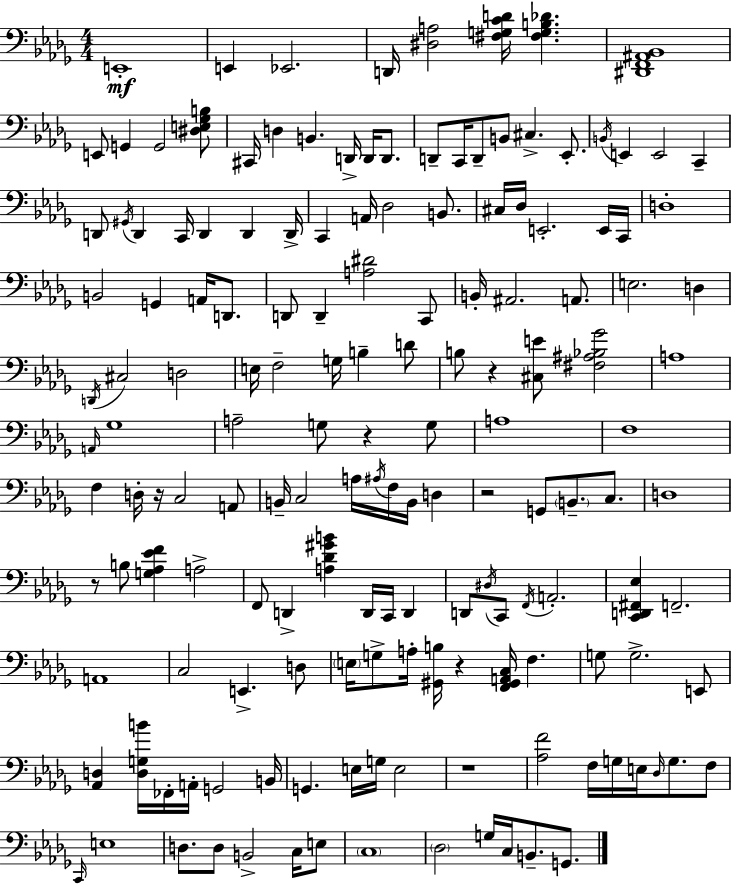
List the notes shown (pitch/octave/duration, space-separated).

E2/w E2/q Eb2/h. D2/s [D#3,A3]/h [F#3,G3,C4,D4]/s [F#3,G3,B3,Db4]/q. [D#2,F2,A#2,Bb2]/w E2/e G2/q G2/h [D#3,E3,Gb3,B3]/e C#2/s D3/q B2/q. D2/s D2/s D2/e. D2/e C2/s D2/e B2/e C#3/q. Eb2/e. {B2/s} E2/q E2/h C2/q D2/e {G#2/s} D2/q C2/s D2/q D2/q D2/s C2/q A2/s Db3/h B2/e. C#3/s Db3/s E2/h. E2/s C2/s D3/w B2/h G2/q A2/s D2/e. D2/e D2/q [A3,D#4]/h C2/e B2/s A#2/h. A2/e. E3/h. D3/q {D2/s} C#3/h D3/h E3/s F3/h G3/s B3/q D4/e B3/e R/q [C#3,E4]/e [F#3,A#3,Bb3,Gb4]/h A3/w {A2/s} Gb3/w A3/h G3/e R/q G3/e A3/w F3/w F3/q D3/s R/s C3/h A2/e B2/s C3/h A3/s {A#3/s} F3/s B2/s D3/q R/h G2/e B2/e. C3/e. D3/w R/e B3/e [G3,Ab3,Eb4,F4]/q A3/h F2/e D2/q [A3,Db4,G#4,B4]/q D2/s C2/s D2/q D2/e {D#3/s} C2/e {F2/s} A2/h. [C2,D2,F#2,Eb3]/q F2/h. A2/w C3/h E2/q. D3/e E3/s G3/e A3/s [G#2,B3]/s R/q [F2,G#2,A2,C3]/s F3/q. G3/e G3/h. E2/e [Ab2,D3]/q [D3,G3,B4]/s Fb2/s A2/s G2/h B2/s G2/q. E3/s G3/s E3/h R/w [Ab3,F4]/h F3/s G3/s E3/s {Db3/s} G3/e. F3/e {C2/s} E3/w D3/e. D3/e B2/h C3/s E3/e C3/w Db3/h G3/s C3/s B2/e. G2/e.